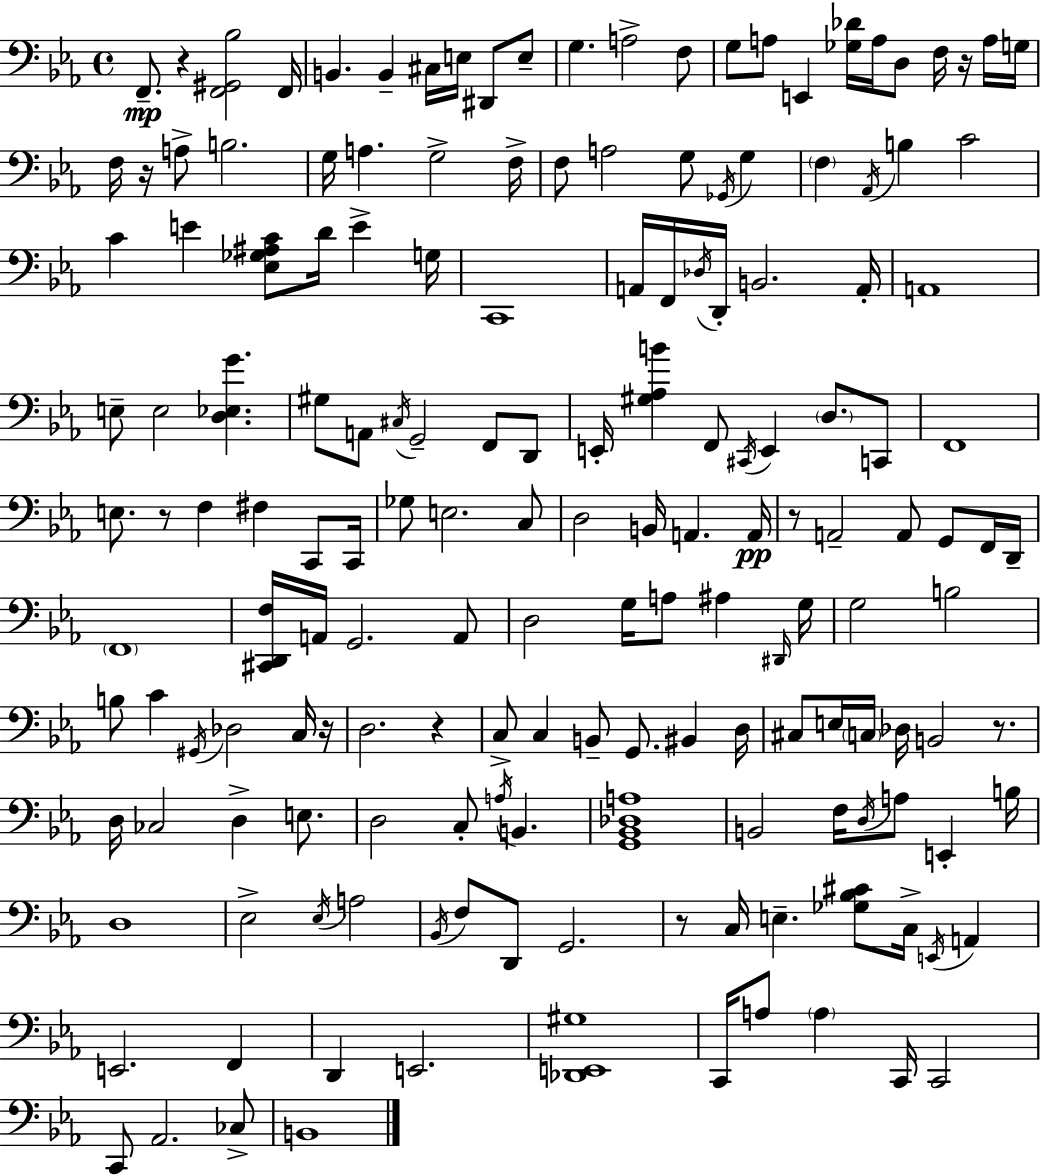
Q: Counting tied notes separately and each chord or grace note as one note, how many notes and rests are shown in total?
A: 167